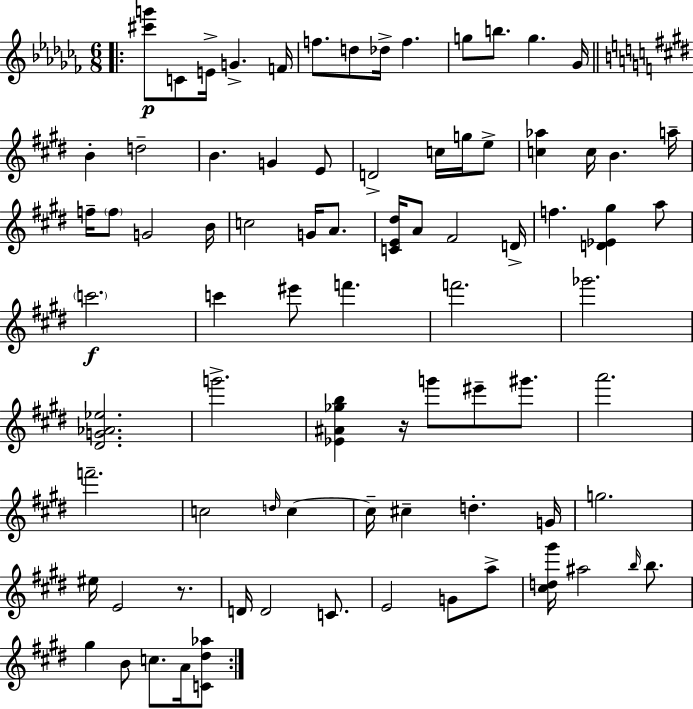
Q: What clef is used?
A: treble